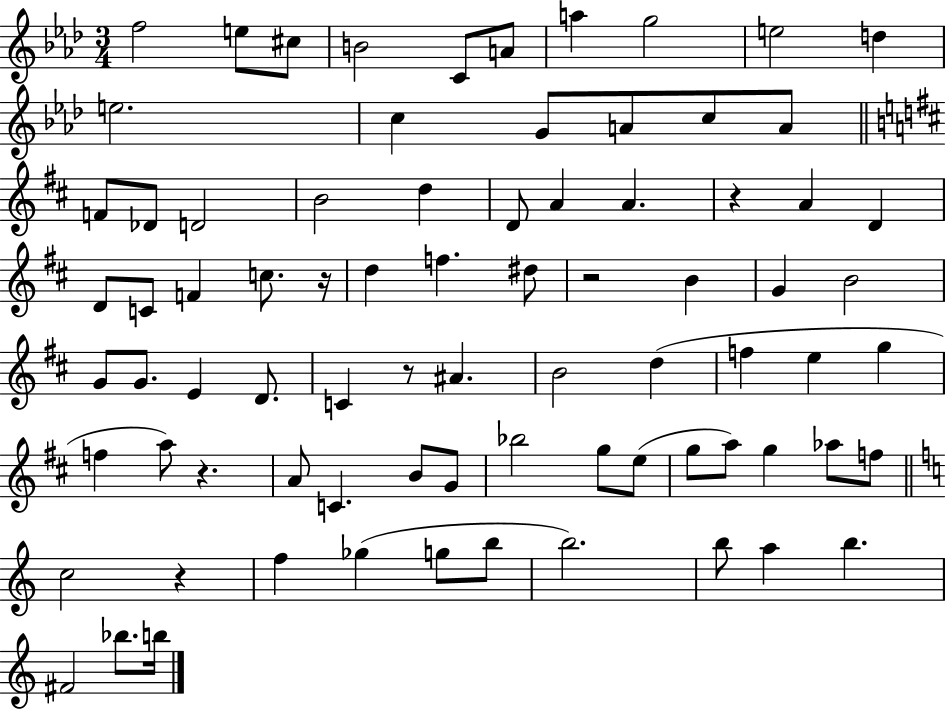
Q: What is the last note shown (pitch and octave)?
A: B5